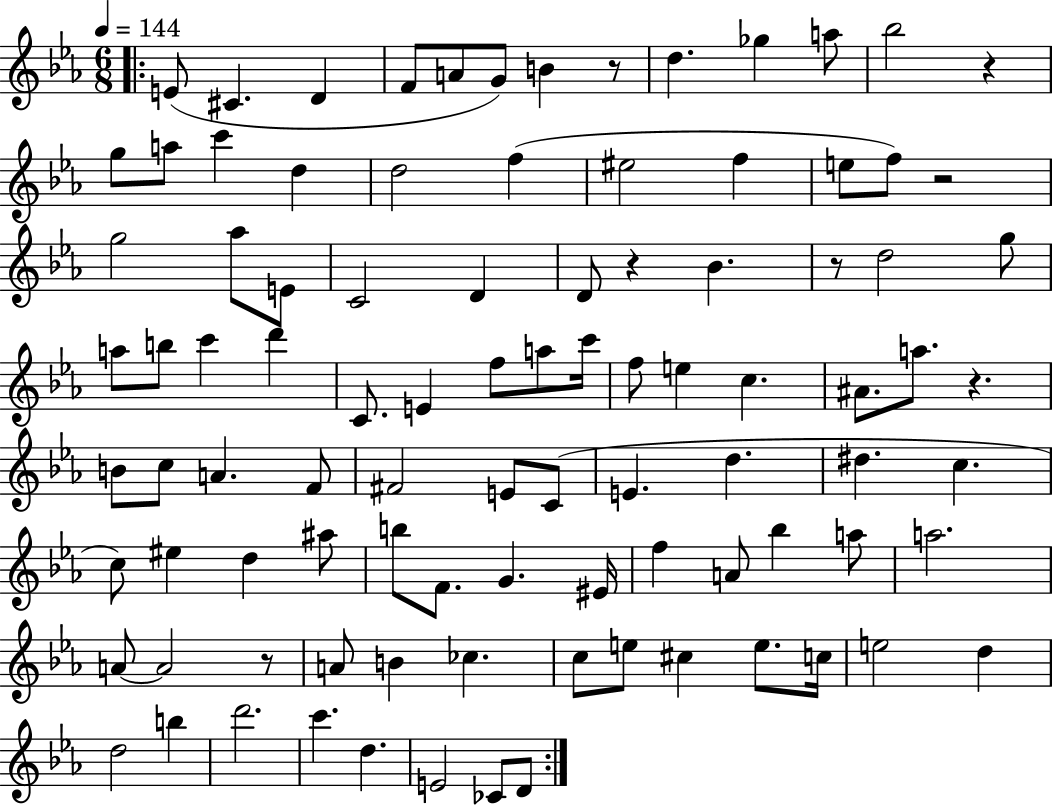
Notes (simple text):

E4/e C#4/q. D4/q F4/e A4/e G4/e B4/q R/e D5/q. Gb5/q A5/e Bb5/h R/q G5/e A5/e C6/q D5/q D5/h F5/q E#5/h F5/q E5/e F5/e R/h G5/h Ab5/e E4/e C4/h D4/q D4/e R/q Bb4/q. R/e D5/h G5/e A5/e B5/e C6/q D6/q C4/e. E4/q F5/e A5/e C6/s F5/e E5/q C5/q. A#4/e. A5/e. R/q. B4/e C5/e A4/q. F4/e F#4/h E4/e C4/e E4/q. D5/q. D#5/q. C5/q. C5/e E#5/q D5/q A#5/e B5/e F4/e. G4/q. E#4/s F5/q A4/e Bb5/q A5/e A5/h. A4/e A4/h R/e A4/e B4/q Cb5/q. C5/e E5/e C#5/q E5/e. C5/s E5/h D5/q D5/h B5/q D6/h. C6/q. D5/q. E4/h Cb4/e D4/e